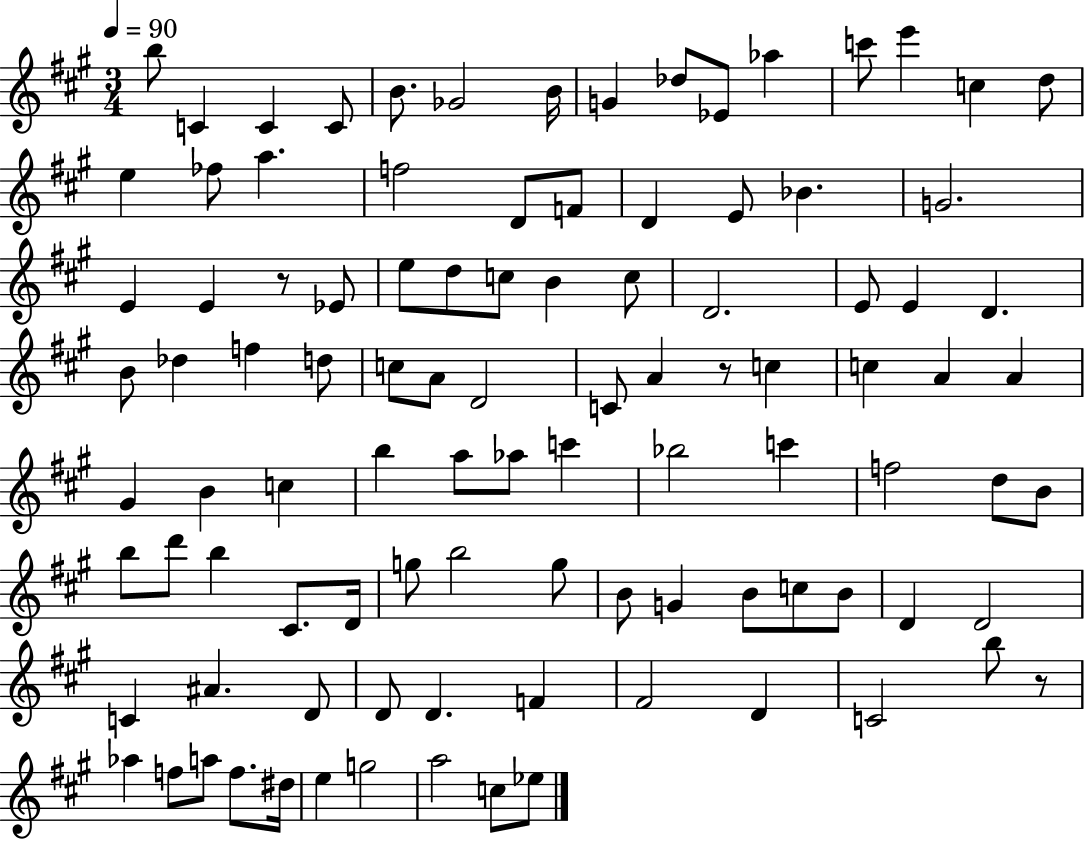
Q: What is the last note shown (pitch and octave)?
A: Eb5